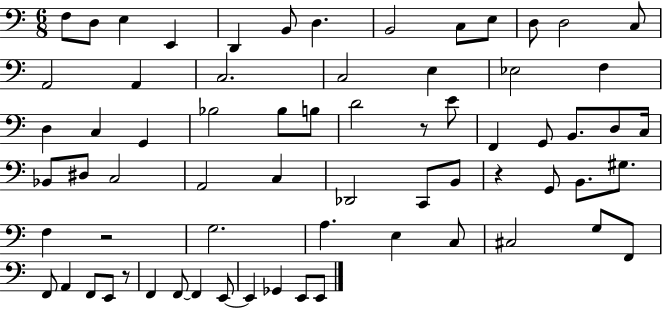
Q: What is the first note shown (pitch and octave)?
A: F3